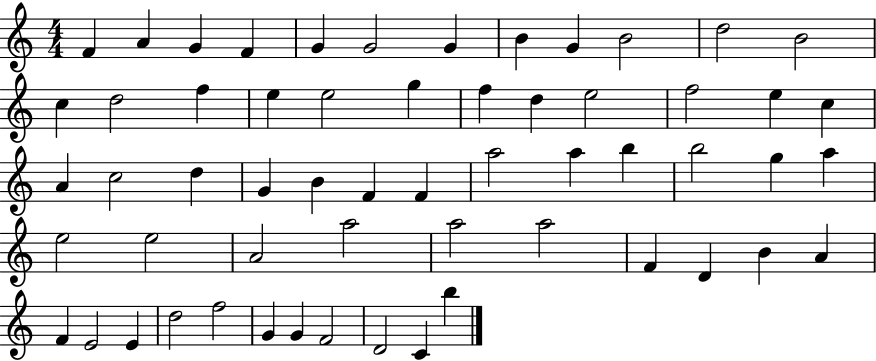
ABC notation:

X:1
T:
M:4/4
L:1/8
K:C
F2 A2 G2 F2 | G2 G4 G2 | B2 G2 B4 | d4 B4 |
c2 d4 f2 | e2 e4 g2 | f2 d2 e4 | f4 e2 c2 |
A2 c4 d2 | G2 B2 F2 F2 | a4 a2 b2 | b4 g2 a2 |
e4 e4 | A4 a4 | a4 a4 | F2 D2 B2 A2 |
F2 E4 E2 | d4 f4 | G2 G2 F4 | D4 C2 b2 |]